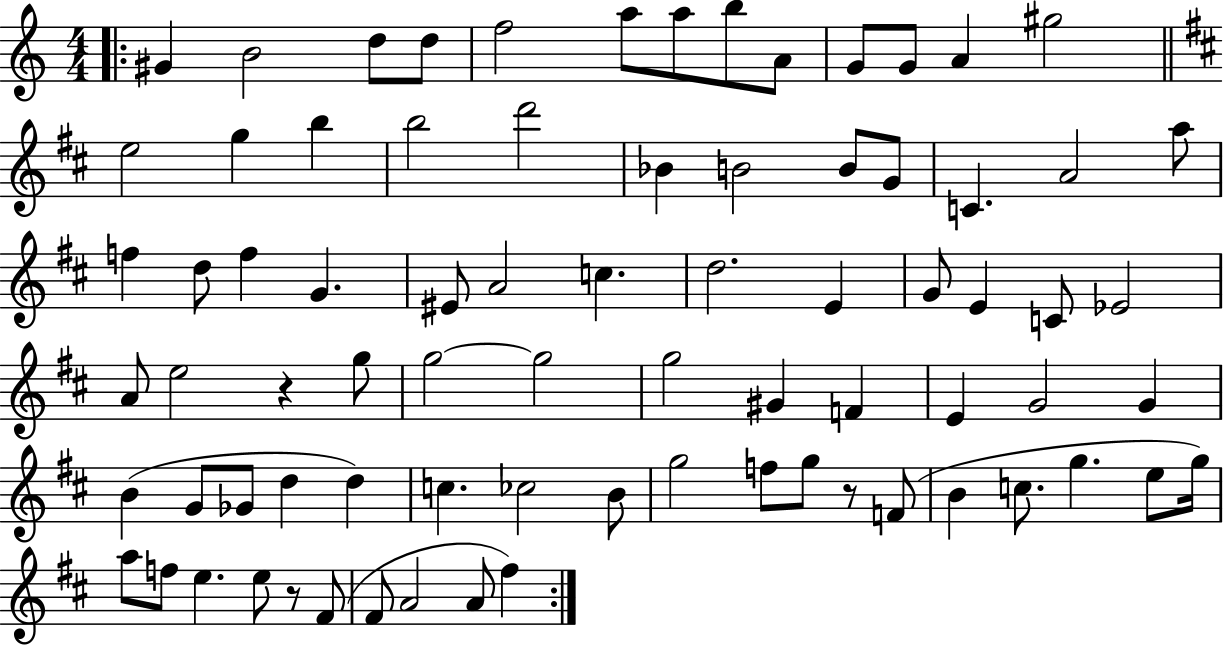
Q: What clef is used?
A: treble